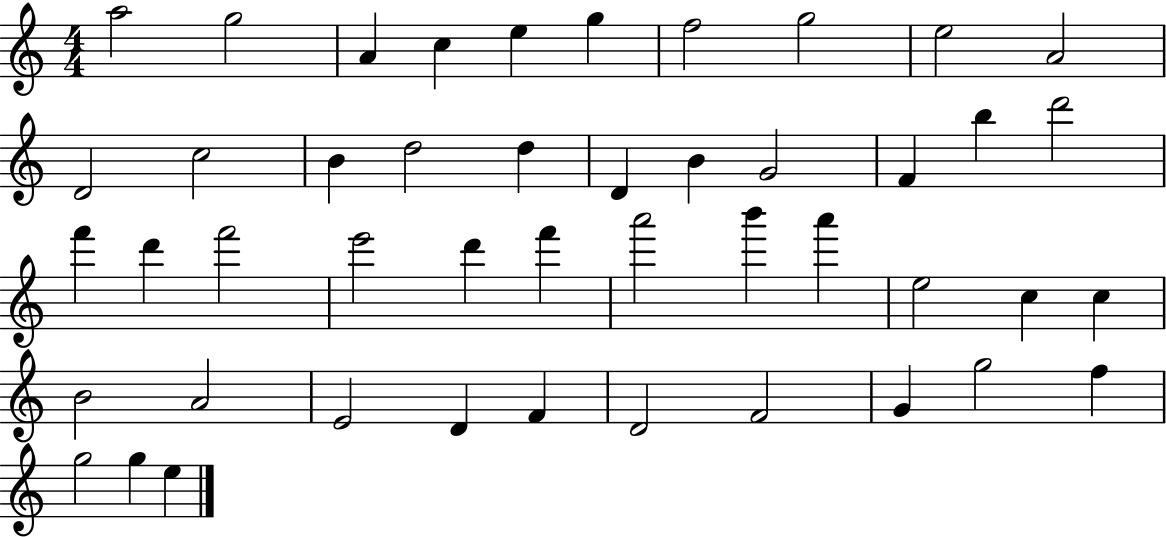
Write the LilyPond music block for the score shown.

{
  \clef treble
  \numericTimeSignature
  \time 4/4
  \key c \major
  a''2 g''2 | a'4 c''4 e''4 g''4 | f''2 g''2 | e''2 a'2 | \break d'2 c''2 | b'4 d''2 d''4 | d'4 b'4 g'2 | f'4 b''4 d'''2 | \break f'''4 d'''4 f'''2 | e'''2 d'''4 f'''4 | a'''2 b'''4 a'''4 | e''2 c''4 c''4 | \break b'2 a'2 | e'2 d'4 f'4 | d'2 f'2 | g'4 g''2 f''4 | \break g''2 g''4 e''4 | \bar "|."
}